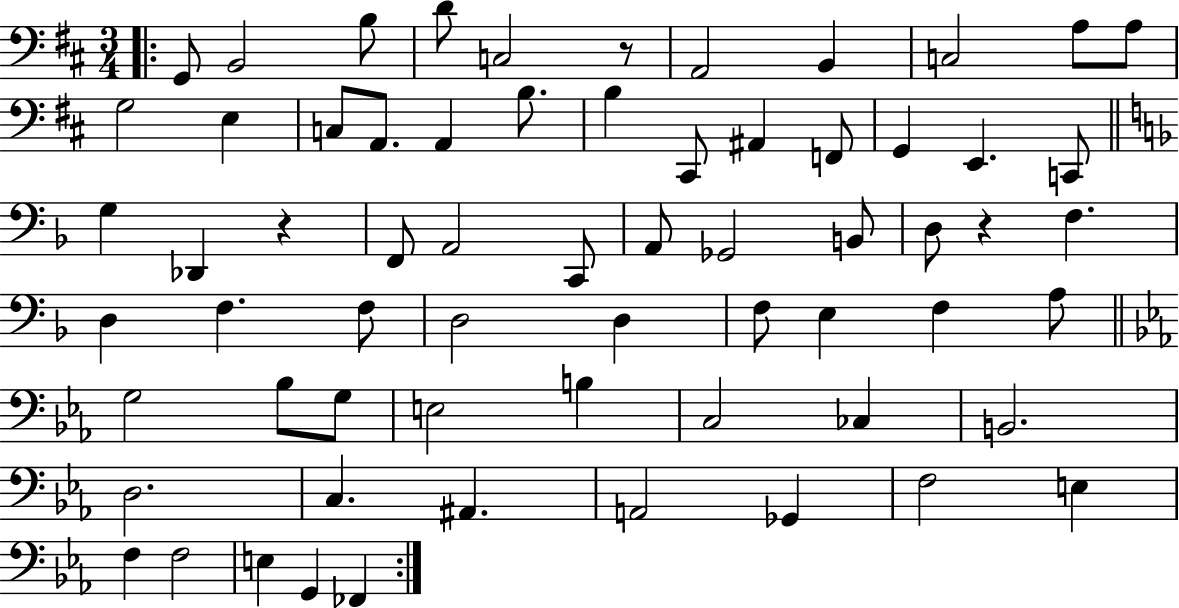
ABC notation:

X:1
T:
M:3/4
L:1/8
K:D clef=bass
|: G,, B,,4 B, | D =C,4 z | A,,4 B,,2 | =C,4 A, A, |
G,4 E,2 | =C, A,,3/2 A,,2 B,3/2 | B,2 C,, ^A,,2 =F,, | G,,2 E,,3 =C,, ||
K:F clef=bass
G,2 _D,,2 z2 | F,, A,,4 C,, | A,, _G,,4 =B,, | D, z2 F,3 |
D,2 F,3 F, | D,4 D,2 | F, E,2 F,2 A, ||
K:Eb clef=bass
G,4 B, G, | =E,4 =B,2 | C,4 _C,2 | =B,,6 |
D,6 | C,3 ^A,,3 | =A,,4 _G,,2 | F,4 =E,2 |
F,2 F,4 | =E,2 G,,2 _F,,2 :|